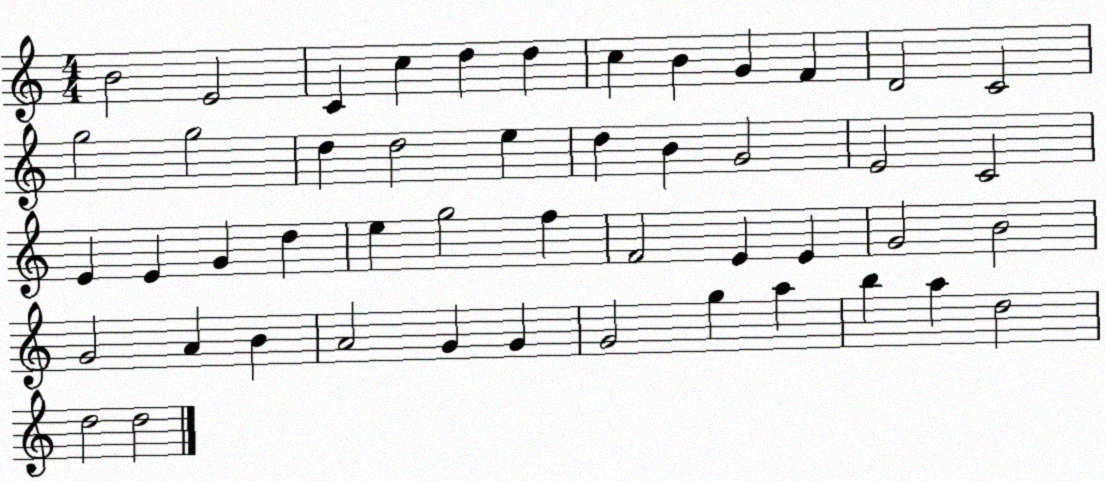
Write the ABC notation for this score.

X:1
T:
M:4/4
L:1/8
K:C
B4 E4 | C2 c2 d2 d2 | c2 B2 G2 F2 | D4 C4 |
g4 g4 | d2 d4 e2 | d2 B2 G4 | E4 C4 |
E2 E2 G2 d2 | e2 g4 f2 | F4 E2 E2 | G4 B4 |
G4 A2 B2 | A4 G2 G2 | G4 g2 a2 | b2 a2 d4 |
d4 d4 |]